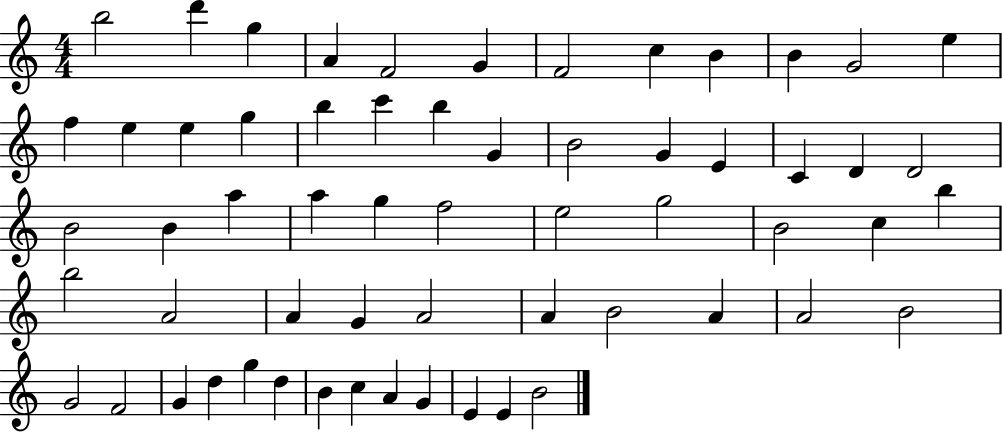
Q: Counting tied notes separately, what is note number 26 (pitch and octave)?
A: D4